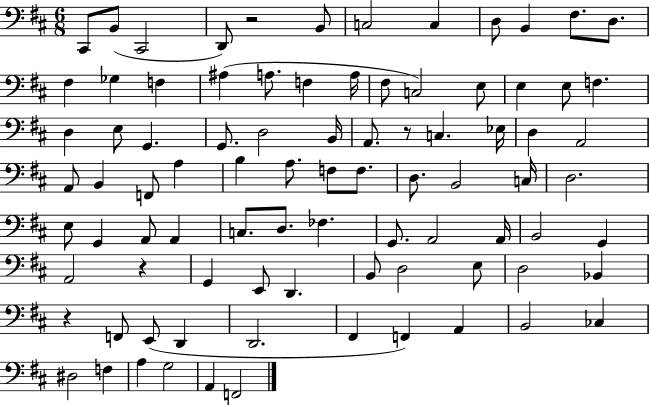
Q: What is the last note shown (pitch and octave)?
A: F2